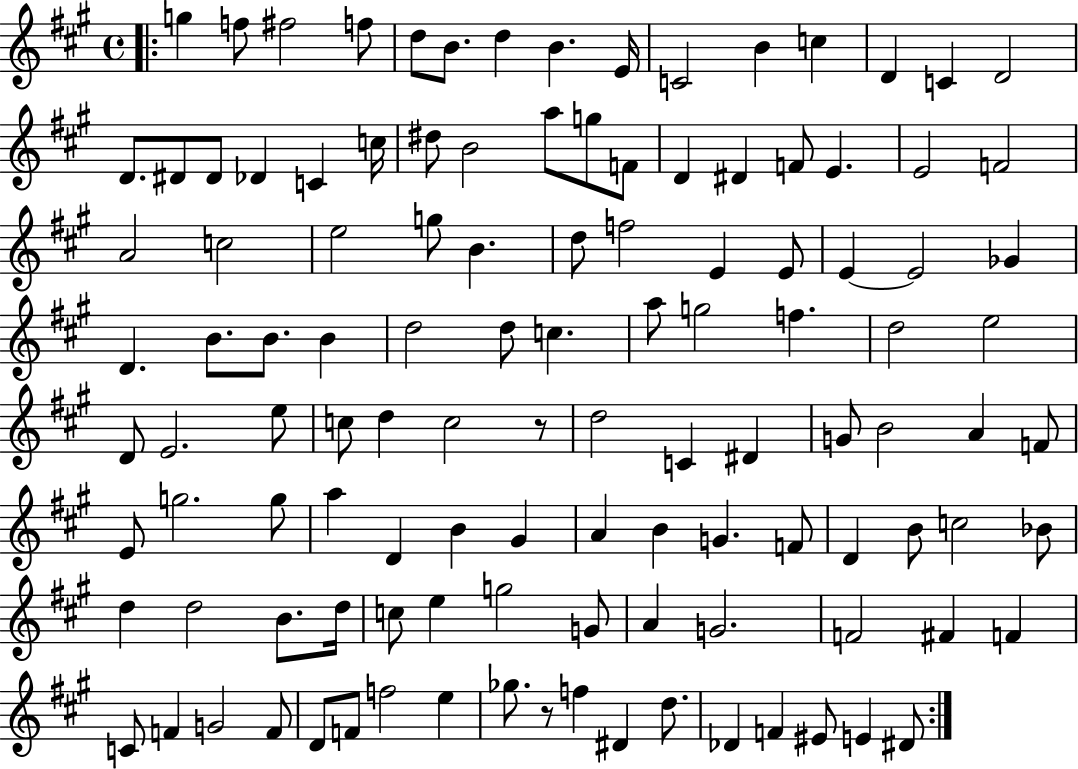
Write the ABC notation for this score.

X:1
T:
M:C
L:1/8
K:A
|: =g2 =f ^f4 =f | d B3/2 d2 B3 E/2 | =C4 B2 =c2 | D2 =C2 D4 |
D3/2 ^D ^D _D2 =C2 =c/2 | ^d B4 a =g =F | D2 ^D2 =F E3 | E4 =F4 |
A4 =c4 | e4 =g B3 | d =f4 E2 E | E2- E4 _G2 |
D3 B3/2 B3/2 B2 | d4 d =c3 | a =g4 =f3 | d4 e4 |
D E6 e | =c d2 =c4 z | d4 =C2 ^D2 | =G B4 A2 =F |
E =g6 =g | a2 D2 B2 G2 | A2 B2 =G3 =F | D2 B =c4 _B |
d2 d4 B3/2 d/2 | =c e2 =g4 =G | A2 =G6 | =F4 ^F2 =F2 |
=C =F2 =G4 =F | D =F =f4 e2 | _g3/2 z =f2 ^D2 =d3/2 | _D2 =F2 ^E =E2 ^D :|